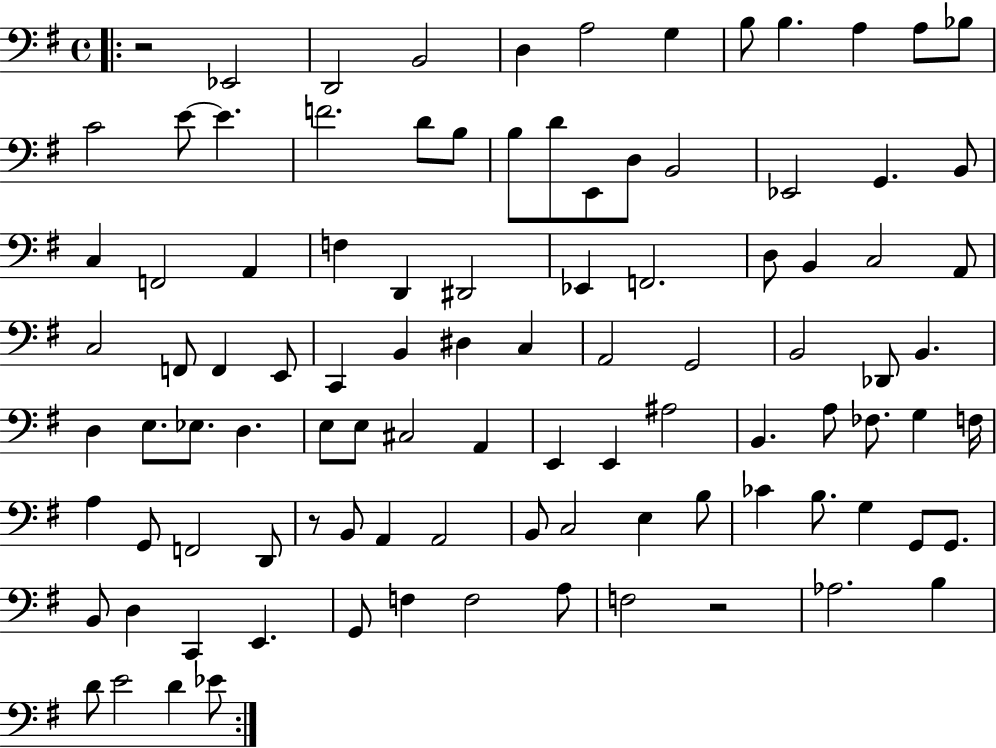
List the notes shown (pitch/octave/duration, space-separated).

R/h Eb2/h D2/h B2/h D3/q A3/h G3/q B3/e B3/q. A3/q A3/e Bb3/e C4/h E4/e E4/q. F4/h. D4/e B3/e B3/e D4/e E2/e D3/e B2/h Eb2/h G2/q. B2/e C3/q F2/h A2/q F3/q D2/q D#2/h Eb2/q F2/h. D3/e B2/q C3/h A2/e C3/h F2/e F2/q E2/e C2/q B2/q D#3/q C3/q A2/h G2/h B2/h Db2/e B2/q. D3/q E3/e. Eb3/e. D3/q. E3/e E3/e C#3/h A2/q E2/q E2/q A#3/h B2/q. A3/e Fb3/e. G3/q F3/s A3/q G2/e F2/h D2/e R/e B2/e A2/q A2/h B2/e C3/h E3/q B3/e Cb4/q B3/e. G3/q G2/e G2/e. B2/e D3/q C2/q E2/q. G2/e F3/q F3/h A3/e F3/h R/h Ab3/h. B3/q D4/e E4/h D4/q Eb4/e